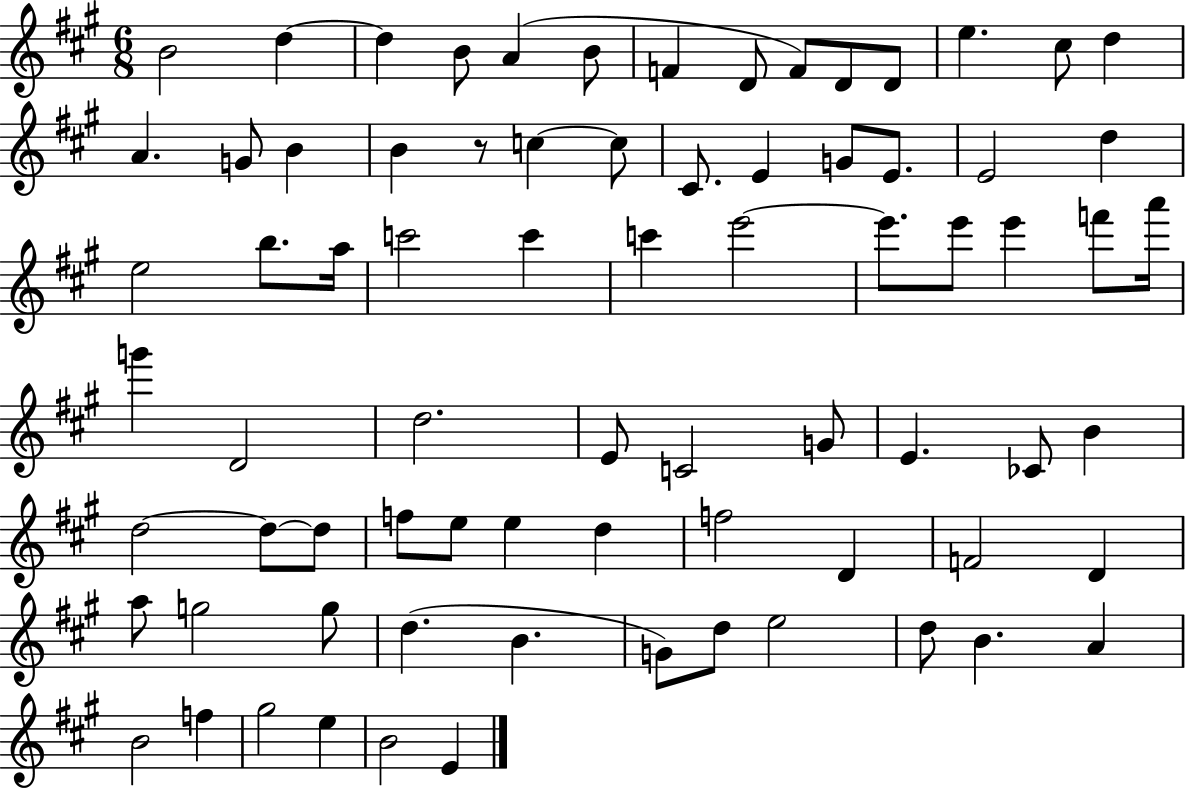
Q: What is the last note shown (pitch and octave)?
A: E4